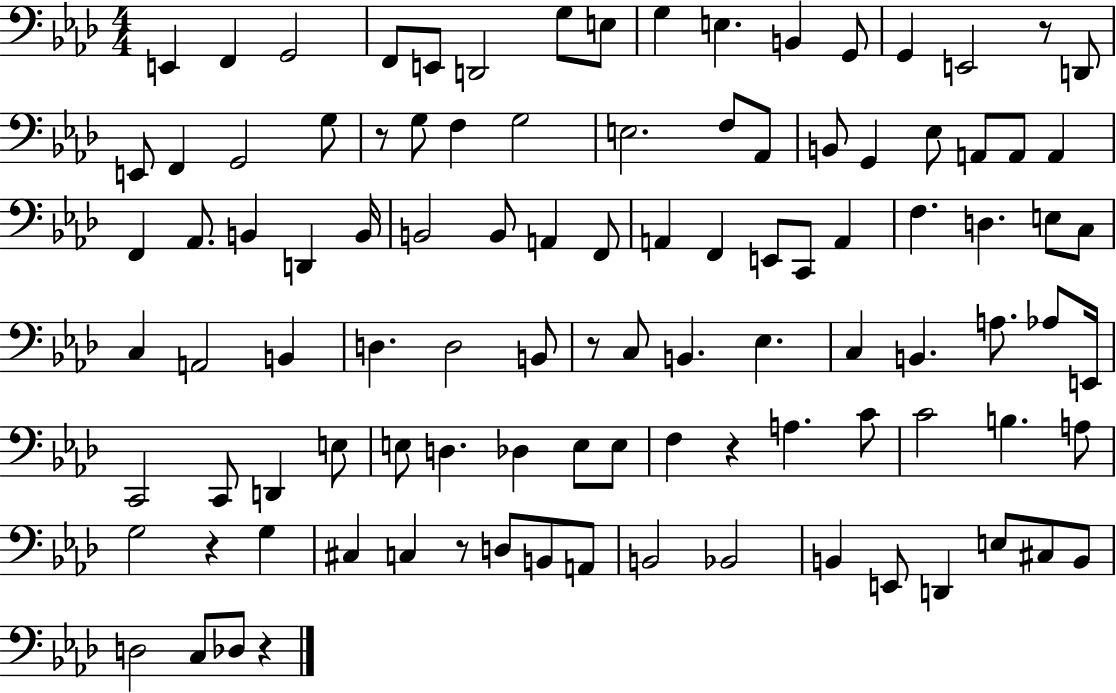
{
  \clef bass
  \numericTimeSignature
  \time 4/4
  \key aes \major
  e,4 f,4 g,2 | f,8 e,8 d,2 g8 e8 | g4 e4. b,4 g,8 | g,4 e,2 r8 d,8 | \break e,8 f,4 g,2 g8 | r8 g8 f4 g2 | e2. f8 aes,8 | b,8 g,4 ees8 a,8 a,8 a,4 | \break f,4 aes,8. b,4 d,4 b,16 | b,2 b,8 a,4 f,8 | a,4 f,4 e,8 c,8 a,4 | f4. d4. e8 c8 | \break c4 a,2 b,4 | d4. d2 b,8 | r8 c8 b,4. ees4. | c4 b,4. a8. aes8 e,16 | \break c,2 c,8 d,4 e8 | e8 d4. des4 e8 e8 | f4 r4 a4. c'8 | c'2 b4. a8 | \break g2 r4 g4 | cis4 c4 r8 d8 b,8 a,8 | b,2 bes,2 | b,4 e,8 d,4 e8 cis8 b,8 | \break d2 c8 des8 r4 | \bar "|."
}